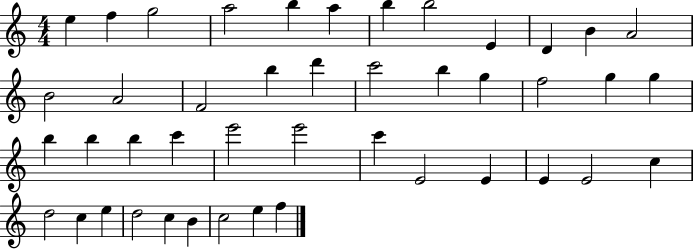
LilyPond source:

{
  \clef treble
  \numericTimeSignature
  \time 4/4
  \key c \major
  e''4 f''4 g''2 | a''2 b''4 a''4 | b''4 b''2 e'4 | d'4 b'4 a'2 | \break b'2 a'2 | f'2 b''4 d'''4 | c'''2 b''4 g''4 | f''2 g''4 g''4 | \break b''4 b''4 b''4 c'''4 | e'''2 e'''2 | c'''4 e'2 e'4 | e'4 e'2 c''4 | \break d''2 c''4 e''4 | d''2 c''4 b'4 | c''2 e''4 f''4 | \bar "|."
}